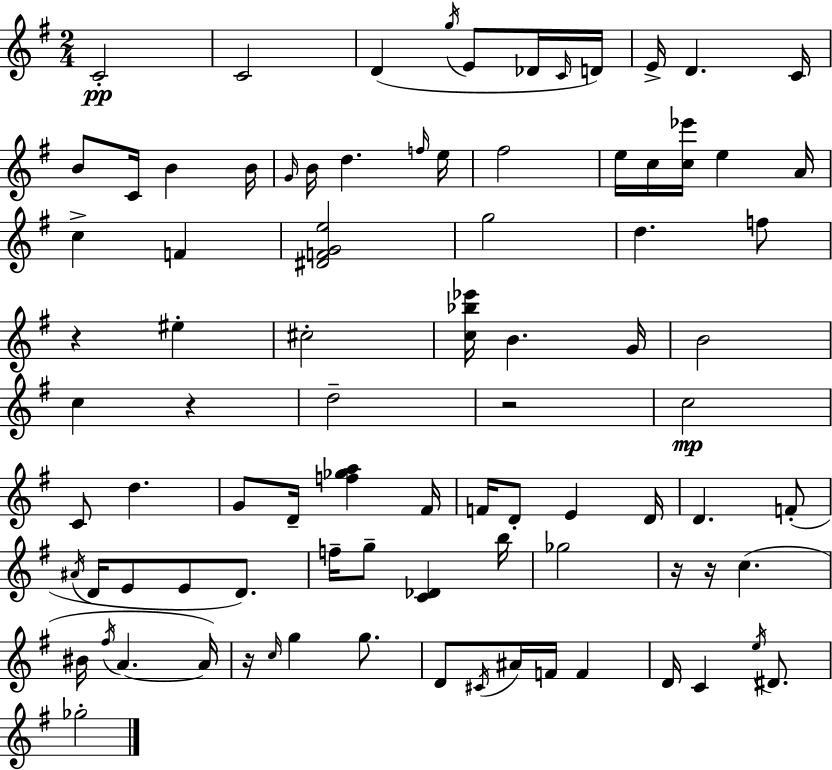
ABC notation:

X:1
T:
M:2/4
L:1/8
K:G
!pp!.C4 | C4 | (D2 {/g/2} E _D/2 {C/2} =D/2) | !accent!E/2 D3 C/2 |
B C/2 B2 B/2 | {G/2} B/2 d3 {=f/2} e/2 | f4 | e/2 c/2 [c_e']/2 =e2 A/2 |
!accent!c2 =F2 | [^D=FGe]4 | g4 | d3 =f |
z2 .^e2 | .^c4 | [c_b_e']/2 =B3 G/2 | B4 |
c2 z2 | !tenuto!d4 | z4 | !mp!c4 |
C d3 | G !tenuto!D/2 [=f_ga]2 ^F/2 | =F/2 .D E2 D/2 | D3 (.=F |
{/^A/2} D/2 E E D3/2) | !tenuto!=f/2 !tenuto!g [C_D]2 b/2 | _g4 | z/2 z/2 (c3 |
^B/2 {/f/2} A3- A/2) | z/2 {c/2} g2 g3/2 | D {/^C/2} ^A/2 =F/2 =F2 | D/2 C2 {/e/2} ^D3/2 |
._g4 |]